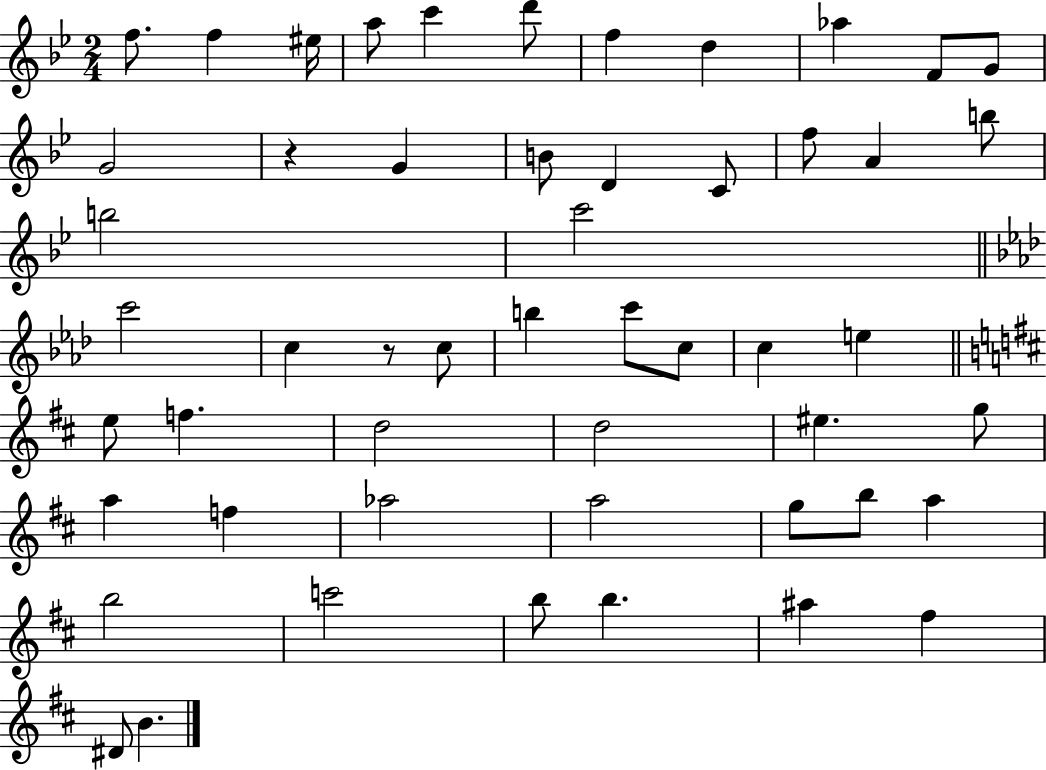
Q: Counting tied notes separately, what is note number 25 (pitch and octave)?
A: B5